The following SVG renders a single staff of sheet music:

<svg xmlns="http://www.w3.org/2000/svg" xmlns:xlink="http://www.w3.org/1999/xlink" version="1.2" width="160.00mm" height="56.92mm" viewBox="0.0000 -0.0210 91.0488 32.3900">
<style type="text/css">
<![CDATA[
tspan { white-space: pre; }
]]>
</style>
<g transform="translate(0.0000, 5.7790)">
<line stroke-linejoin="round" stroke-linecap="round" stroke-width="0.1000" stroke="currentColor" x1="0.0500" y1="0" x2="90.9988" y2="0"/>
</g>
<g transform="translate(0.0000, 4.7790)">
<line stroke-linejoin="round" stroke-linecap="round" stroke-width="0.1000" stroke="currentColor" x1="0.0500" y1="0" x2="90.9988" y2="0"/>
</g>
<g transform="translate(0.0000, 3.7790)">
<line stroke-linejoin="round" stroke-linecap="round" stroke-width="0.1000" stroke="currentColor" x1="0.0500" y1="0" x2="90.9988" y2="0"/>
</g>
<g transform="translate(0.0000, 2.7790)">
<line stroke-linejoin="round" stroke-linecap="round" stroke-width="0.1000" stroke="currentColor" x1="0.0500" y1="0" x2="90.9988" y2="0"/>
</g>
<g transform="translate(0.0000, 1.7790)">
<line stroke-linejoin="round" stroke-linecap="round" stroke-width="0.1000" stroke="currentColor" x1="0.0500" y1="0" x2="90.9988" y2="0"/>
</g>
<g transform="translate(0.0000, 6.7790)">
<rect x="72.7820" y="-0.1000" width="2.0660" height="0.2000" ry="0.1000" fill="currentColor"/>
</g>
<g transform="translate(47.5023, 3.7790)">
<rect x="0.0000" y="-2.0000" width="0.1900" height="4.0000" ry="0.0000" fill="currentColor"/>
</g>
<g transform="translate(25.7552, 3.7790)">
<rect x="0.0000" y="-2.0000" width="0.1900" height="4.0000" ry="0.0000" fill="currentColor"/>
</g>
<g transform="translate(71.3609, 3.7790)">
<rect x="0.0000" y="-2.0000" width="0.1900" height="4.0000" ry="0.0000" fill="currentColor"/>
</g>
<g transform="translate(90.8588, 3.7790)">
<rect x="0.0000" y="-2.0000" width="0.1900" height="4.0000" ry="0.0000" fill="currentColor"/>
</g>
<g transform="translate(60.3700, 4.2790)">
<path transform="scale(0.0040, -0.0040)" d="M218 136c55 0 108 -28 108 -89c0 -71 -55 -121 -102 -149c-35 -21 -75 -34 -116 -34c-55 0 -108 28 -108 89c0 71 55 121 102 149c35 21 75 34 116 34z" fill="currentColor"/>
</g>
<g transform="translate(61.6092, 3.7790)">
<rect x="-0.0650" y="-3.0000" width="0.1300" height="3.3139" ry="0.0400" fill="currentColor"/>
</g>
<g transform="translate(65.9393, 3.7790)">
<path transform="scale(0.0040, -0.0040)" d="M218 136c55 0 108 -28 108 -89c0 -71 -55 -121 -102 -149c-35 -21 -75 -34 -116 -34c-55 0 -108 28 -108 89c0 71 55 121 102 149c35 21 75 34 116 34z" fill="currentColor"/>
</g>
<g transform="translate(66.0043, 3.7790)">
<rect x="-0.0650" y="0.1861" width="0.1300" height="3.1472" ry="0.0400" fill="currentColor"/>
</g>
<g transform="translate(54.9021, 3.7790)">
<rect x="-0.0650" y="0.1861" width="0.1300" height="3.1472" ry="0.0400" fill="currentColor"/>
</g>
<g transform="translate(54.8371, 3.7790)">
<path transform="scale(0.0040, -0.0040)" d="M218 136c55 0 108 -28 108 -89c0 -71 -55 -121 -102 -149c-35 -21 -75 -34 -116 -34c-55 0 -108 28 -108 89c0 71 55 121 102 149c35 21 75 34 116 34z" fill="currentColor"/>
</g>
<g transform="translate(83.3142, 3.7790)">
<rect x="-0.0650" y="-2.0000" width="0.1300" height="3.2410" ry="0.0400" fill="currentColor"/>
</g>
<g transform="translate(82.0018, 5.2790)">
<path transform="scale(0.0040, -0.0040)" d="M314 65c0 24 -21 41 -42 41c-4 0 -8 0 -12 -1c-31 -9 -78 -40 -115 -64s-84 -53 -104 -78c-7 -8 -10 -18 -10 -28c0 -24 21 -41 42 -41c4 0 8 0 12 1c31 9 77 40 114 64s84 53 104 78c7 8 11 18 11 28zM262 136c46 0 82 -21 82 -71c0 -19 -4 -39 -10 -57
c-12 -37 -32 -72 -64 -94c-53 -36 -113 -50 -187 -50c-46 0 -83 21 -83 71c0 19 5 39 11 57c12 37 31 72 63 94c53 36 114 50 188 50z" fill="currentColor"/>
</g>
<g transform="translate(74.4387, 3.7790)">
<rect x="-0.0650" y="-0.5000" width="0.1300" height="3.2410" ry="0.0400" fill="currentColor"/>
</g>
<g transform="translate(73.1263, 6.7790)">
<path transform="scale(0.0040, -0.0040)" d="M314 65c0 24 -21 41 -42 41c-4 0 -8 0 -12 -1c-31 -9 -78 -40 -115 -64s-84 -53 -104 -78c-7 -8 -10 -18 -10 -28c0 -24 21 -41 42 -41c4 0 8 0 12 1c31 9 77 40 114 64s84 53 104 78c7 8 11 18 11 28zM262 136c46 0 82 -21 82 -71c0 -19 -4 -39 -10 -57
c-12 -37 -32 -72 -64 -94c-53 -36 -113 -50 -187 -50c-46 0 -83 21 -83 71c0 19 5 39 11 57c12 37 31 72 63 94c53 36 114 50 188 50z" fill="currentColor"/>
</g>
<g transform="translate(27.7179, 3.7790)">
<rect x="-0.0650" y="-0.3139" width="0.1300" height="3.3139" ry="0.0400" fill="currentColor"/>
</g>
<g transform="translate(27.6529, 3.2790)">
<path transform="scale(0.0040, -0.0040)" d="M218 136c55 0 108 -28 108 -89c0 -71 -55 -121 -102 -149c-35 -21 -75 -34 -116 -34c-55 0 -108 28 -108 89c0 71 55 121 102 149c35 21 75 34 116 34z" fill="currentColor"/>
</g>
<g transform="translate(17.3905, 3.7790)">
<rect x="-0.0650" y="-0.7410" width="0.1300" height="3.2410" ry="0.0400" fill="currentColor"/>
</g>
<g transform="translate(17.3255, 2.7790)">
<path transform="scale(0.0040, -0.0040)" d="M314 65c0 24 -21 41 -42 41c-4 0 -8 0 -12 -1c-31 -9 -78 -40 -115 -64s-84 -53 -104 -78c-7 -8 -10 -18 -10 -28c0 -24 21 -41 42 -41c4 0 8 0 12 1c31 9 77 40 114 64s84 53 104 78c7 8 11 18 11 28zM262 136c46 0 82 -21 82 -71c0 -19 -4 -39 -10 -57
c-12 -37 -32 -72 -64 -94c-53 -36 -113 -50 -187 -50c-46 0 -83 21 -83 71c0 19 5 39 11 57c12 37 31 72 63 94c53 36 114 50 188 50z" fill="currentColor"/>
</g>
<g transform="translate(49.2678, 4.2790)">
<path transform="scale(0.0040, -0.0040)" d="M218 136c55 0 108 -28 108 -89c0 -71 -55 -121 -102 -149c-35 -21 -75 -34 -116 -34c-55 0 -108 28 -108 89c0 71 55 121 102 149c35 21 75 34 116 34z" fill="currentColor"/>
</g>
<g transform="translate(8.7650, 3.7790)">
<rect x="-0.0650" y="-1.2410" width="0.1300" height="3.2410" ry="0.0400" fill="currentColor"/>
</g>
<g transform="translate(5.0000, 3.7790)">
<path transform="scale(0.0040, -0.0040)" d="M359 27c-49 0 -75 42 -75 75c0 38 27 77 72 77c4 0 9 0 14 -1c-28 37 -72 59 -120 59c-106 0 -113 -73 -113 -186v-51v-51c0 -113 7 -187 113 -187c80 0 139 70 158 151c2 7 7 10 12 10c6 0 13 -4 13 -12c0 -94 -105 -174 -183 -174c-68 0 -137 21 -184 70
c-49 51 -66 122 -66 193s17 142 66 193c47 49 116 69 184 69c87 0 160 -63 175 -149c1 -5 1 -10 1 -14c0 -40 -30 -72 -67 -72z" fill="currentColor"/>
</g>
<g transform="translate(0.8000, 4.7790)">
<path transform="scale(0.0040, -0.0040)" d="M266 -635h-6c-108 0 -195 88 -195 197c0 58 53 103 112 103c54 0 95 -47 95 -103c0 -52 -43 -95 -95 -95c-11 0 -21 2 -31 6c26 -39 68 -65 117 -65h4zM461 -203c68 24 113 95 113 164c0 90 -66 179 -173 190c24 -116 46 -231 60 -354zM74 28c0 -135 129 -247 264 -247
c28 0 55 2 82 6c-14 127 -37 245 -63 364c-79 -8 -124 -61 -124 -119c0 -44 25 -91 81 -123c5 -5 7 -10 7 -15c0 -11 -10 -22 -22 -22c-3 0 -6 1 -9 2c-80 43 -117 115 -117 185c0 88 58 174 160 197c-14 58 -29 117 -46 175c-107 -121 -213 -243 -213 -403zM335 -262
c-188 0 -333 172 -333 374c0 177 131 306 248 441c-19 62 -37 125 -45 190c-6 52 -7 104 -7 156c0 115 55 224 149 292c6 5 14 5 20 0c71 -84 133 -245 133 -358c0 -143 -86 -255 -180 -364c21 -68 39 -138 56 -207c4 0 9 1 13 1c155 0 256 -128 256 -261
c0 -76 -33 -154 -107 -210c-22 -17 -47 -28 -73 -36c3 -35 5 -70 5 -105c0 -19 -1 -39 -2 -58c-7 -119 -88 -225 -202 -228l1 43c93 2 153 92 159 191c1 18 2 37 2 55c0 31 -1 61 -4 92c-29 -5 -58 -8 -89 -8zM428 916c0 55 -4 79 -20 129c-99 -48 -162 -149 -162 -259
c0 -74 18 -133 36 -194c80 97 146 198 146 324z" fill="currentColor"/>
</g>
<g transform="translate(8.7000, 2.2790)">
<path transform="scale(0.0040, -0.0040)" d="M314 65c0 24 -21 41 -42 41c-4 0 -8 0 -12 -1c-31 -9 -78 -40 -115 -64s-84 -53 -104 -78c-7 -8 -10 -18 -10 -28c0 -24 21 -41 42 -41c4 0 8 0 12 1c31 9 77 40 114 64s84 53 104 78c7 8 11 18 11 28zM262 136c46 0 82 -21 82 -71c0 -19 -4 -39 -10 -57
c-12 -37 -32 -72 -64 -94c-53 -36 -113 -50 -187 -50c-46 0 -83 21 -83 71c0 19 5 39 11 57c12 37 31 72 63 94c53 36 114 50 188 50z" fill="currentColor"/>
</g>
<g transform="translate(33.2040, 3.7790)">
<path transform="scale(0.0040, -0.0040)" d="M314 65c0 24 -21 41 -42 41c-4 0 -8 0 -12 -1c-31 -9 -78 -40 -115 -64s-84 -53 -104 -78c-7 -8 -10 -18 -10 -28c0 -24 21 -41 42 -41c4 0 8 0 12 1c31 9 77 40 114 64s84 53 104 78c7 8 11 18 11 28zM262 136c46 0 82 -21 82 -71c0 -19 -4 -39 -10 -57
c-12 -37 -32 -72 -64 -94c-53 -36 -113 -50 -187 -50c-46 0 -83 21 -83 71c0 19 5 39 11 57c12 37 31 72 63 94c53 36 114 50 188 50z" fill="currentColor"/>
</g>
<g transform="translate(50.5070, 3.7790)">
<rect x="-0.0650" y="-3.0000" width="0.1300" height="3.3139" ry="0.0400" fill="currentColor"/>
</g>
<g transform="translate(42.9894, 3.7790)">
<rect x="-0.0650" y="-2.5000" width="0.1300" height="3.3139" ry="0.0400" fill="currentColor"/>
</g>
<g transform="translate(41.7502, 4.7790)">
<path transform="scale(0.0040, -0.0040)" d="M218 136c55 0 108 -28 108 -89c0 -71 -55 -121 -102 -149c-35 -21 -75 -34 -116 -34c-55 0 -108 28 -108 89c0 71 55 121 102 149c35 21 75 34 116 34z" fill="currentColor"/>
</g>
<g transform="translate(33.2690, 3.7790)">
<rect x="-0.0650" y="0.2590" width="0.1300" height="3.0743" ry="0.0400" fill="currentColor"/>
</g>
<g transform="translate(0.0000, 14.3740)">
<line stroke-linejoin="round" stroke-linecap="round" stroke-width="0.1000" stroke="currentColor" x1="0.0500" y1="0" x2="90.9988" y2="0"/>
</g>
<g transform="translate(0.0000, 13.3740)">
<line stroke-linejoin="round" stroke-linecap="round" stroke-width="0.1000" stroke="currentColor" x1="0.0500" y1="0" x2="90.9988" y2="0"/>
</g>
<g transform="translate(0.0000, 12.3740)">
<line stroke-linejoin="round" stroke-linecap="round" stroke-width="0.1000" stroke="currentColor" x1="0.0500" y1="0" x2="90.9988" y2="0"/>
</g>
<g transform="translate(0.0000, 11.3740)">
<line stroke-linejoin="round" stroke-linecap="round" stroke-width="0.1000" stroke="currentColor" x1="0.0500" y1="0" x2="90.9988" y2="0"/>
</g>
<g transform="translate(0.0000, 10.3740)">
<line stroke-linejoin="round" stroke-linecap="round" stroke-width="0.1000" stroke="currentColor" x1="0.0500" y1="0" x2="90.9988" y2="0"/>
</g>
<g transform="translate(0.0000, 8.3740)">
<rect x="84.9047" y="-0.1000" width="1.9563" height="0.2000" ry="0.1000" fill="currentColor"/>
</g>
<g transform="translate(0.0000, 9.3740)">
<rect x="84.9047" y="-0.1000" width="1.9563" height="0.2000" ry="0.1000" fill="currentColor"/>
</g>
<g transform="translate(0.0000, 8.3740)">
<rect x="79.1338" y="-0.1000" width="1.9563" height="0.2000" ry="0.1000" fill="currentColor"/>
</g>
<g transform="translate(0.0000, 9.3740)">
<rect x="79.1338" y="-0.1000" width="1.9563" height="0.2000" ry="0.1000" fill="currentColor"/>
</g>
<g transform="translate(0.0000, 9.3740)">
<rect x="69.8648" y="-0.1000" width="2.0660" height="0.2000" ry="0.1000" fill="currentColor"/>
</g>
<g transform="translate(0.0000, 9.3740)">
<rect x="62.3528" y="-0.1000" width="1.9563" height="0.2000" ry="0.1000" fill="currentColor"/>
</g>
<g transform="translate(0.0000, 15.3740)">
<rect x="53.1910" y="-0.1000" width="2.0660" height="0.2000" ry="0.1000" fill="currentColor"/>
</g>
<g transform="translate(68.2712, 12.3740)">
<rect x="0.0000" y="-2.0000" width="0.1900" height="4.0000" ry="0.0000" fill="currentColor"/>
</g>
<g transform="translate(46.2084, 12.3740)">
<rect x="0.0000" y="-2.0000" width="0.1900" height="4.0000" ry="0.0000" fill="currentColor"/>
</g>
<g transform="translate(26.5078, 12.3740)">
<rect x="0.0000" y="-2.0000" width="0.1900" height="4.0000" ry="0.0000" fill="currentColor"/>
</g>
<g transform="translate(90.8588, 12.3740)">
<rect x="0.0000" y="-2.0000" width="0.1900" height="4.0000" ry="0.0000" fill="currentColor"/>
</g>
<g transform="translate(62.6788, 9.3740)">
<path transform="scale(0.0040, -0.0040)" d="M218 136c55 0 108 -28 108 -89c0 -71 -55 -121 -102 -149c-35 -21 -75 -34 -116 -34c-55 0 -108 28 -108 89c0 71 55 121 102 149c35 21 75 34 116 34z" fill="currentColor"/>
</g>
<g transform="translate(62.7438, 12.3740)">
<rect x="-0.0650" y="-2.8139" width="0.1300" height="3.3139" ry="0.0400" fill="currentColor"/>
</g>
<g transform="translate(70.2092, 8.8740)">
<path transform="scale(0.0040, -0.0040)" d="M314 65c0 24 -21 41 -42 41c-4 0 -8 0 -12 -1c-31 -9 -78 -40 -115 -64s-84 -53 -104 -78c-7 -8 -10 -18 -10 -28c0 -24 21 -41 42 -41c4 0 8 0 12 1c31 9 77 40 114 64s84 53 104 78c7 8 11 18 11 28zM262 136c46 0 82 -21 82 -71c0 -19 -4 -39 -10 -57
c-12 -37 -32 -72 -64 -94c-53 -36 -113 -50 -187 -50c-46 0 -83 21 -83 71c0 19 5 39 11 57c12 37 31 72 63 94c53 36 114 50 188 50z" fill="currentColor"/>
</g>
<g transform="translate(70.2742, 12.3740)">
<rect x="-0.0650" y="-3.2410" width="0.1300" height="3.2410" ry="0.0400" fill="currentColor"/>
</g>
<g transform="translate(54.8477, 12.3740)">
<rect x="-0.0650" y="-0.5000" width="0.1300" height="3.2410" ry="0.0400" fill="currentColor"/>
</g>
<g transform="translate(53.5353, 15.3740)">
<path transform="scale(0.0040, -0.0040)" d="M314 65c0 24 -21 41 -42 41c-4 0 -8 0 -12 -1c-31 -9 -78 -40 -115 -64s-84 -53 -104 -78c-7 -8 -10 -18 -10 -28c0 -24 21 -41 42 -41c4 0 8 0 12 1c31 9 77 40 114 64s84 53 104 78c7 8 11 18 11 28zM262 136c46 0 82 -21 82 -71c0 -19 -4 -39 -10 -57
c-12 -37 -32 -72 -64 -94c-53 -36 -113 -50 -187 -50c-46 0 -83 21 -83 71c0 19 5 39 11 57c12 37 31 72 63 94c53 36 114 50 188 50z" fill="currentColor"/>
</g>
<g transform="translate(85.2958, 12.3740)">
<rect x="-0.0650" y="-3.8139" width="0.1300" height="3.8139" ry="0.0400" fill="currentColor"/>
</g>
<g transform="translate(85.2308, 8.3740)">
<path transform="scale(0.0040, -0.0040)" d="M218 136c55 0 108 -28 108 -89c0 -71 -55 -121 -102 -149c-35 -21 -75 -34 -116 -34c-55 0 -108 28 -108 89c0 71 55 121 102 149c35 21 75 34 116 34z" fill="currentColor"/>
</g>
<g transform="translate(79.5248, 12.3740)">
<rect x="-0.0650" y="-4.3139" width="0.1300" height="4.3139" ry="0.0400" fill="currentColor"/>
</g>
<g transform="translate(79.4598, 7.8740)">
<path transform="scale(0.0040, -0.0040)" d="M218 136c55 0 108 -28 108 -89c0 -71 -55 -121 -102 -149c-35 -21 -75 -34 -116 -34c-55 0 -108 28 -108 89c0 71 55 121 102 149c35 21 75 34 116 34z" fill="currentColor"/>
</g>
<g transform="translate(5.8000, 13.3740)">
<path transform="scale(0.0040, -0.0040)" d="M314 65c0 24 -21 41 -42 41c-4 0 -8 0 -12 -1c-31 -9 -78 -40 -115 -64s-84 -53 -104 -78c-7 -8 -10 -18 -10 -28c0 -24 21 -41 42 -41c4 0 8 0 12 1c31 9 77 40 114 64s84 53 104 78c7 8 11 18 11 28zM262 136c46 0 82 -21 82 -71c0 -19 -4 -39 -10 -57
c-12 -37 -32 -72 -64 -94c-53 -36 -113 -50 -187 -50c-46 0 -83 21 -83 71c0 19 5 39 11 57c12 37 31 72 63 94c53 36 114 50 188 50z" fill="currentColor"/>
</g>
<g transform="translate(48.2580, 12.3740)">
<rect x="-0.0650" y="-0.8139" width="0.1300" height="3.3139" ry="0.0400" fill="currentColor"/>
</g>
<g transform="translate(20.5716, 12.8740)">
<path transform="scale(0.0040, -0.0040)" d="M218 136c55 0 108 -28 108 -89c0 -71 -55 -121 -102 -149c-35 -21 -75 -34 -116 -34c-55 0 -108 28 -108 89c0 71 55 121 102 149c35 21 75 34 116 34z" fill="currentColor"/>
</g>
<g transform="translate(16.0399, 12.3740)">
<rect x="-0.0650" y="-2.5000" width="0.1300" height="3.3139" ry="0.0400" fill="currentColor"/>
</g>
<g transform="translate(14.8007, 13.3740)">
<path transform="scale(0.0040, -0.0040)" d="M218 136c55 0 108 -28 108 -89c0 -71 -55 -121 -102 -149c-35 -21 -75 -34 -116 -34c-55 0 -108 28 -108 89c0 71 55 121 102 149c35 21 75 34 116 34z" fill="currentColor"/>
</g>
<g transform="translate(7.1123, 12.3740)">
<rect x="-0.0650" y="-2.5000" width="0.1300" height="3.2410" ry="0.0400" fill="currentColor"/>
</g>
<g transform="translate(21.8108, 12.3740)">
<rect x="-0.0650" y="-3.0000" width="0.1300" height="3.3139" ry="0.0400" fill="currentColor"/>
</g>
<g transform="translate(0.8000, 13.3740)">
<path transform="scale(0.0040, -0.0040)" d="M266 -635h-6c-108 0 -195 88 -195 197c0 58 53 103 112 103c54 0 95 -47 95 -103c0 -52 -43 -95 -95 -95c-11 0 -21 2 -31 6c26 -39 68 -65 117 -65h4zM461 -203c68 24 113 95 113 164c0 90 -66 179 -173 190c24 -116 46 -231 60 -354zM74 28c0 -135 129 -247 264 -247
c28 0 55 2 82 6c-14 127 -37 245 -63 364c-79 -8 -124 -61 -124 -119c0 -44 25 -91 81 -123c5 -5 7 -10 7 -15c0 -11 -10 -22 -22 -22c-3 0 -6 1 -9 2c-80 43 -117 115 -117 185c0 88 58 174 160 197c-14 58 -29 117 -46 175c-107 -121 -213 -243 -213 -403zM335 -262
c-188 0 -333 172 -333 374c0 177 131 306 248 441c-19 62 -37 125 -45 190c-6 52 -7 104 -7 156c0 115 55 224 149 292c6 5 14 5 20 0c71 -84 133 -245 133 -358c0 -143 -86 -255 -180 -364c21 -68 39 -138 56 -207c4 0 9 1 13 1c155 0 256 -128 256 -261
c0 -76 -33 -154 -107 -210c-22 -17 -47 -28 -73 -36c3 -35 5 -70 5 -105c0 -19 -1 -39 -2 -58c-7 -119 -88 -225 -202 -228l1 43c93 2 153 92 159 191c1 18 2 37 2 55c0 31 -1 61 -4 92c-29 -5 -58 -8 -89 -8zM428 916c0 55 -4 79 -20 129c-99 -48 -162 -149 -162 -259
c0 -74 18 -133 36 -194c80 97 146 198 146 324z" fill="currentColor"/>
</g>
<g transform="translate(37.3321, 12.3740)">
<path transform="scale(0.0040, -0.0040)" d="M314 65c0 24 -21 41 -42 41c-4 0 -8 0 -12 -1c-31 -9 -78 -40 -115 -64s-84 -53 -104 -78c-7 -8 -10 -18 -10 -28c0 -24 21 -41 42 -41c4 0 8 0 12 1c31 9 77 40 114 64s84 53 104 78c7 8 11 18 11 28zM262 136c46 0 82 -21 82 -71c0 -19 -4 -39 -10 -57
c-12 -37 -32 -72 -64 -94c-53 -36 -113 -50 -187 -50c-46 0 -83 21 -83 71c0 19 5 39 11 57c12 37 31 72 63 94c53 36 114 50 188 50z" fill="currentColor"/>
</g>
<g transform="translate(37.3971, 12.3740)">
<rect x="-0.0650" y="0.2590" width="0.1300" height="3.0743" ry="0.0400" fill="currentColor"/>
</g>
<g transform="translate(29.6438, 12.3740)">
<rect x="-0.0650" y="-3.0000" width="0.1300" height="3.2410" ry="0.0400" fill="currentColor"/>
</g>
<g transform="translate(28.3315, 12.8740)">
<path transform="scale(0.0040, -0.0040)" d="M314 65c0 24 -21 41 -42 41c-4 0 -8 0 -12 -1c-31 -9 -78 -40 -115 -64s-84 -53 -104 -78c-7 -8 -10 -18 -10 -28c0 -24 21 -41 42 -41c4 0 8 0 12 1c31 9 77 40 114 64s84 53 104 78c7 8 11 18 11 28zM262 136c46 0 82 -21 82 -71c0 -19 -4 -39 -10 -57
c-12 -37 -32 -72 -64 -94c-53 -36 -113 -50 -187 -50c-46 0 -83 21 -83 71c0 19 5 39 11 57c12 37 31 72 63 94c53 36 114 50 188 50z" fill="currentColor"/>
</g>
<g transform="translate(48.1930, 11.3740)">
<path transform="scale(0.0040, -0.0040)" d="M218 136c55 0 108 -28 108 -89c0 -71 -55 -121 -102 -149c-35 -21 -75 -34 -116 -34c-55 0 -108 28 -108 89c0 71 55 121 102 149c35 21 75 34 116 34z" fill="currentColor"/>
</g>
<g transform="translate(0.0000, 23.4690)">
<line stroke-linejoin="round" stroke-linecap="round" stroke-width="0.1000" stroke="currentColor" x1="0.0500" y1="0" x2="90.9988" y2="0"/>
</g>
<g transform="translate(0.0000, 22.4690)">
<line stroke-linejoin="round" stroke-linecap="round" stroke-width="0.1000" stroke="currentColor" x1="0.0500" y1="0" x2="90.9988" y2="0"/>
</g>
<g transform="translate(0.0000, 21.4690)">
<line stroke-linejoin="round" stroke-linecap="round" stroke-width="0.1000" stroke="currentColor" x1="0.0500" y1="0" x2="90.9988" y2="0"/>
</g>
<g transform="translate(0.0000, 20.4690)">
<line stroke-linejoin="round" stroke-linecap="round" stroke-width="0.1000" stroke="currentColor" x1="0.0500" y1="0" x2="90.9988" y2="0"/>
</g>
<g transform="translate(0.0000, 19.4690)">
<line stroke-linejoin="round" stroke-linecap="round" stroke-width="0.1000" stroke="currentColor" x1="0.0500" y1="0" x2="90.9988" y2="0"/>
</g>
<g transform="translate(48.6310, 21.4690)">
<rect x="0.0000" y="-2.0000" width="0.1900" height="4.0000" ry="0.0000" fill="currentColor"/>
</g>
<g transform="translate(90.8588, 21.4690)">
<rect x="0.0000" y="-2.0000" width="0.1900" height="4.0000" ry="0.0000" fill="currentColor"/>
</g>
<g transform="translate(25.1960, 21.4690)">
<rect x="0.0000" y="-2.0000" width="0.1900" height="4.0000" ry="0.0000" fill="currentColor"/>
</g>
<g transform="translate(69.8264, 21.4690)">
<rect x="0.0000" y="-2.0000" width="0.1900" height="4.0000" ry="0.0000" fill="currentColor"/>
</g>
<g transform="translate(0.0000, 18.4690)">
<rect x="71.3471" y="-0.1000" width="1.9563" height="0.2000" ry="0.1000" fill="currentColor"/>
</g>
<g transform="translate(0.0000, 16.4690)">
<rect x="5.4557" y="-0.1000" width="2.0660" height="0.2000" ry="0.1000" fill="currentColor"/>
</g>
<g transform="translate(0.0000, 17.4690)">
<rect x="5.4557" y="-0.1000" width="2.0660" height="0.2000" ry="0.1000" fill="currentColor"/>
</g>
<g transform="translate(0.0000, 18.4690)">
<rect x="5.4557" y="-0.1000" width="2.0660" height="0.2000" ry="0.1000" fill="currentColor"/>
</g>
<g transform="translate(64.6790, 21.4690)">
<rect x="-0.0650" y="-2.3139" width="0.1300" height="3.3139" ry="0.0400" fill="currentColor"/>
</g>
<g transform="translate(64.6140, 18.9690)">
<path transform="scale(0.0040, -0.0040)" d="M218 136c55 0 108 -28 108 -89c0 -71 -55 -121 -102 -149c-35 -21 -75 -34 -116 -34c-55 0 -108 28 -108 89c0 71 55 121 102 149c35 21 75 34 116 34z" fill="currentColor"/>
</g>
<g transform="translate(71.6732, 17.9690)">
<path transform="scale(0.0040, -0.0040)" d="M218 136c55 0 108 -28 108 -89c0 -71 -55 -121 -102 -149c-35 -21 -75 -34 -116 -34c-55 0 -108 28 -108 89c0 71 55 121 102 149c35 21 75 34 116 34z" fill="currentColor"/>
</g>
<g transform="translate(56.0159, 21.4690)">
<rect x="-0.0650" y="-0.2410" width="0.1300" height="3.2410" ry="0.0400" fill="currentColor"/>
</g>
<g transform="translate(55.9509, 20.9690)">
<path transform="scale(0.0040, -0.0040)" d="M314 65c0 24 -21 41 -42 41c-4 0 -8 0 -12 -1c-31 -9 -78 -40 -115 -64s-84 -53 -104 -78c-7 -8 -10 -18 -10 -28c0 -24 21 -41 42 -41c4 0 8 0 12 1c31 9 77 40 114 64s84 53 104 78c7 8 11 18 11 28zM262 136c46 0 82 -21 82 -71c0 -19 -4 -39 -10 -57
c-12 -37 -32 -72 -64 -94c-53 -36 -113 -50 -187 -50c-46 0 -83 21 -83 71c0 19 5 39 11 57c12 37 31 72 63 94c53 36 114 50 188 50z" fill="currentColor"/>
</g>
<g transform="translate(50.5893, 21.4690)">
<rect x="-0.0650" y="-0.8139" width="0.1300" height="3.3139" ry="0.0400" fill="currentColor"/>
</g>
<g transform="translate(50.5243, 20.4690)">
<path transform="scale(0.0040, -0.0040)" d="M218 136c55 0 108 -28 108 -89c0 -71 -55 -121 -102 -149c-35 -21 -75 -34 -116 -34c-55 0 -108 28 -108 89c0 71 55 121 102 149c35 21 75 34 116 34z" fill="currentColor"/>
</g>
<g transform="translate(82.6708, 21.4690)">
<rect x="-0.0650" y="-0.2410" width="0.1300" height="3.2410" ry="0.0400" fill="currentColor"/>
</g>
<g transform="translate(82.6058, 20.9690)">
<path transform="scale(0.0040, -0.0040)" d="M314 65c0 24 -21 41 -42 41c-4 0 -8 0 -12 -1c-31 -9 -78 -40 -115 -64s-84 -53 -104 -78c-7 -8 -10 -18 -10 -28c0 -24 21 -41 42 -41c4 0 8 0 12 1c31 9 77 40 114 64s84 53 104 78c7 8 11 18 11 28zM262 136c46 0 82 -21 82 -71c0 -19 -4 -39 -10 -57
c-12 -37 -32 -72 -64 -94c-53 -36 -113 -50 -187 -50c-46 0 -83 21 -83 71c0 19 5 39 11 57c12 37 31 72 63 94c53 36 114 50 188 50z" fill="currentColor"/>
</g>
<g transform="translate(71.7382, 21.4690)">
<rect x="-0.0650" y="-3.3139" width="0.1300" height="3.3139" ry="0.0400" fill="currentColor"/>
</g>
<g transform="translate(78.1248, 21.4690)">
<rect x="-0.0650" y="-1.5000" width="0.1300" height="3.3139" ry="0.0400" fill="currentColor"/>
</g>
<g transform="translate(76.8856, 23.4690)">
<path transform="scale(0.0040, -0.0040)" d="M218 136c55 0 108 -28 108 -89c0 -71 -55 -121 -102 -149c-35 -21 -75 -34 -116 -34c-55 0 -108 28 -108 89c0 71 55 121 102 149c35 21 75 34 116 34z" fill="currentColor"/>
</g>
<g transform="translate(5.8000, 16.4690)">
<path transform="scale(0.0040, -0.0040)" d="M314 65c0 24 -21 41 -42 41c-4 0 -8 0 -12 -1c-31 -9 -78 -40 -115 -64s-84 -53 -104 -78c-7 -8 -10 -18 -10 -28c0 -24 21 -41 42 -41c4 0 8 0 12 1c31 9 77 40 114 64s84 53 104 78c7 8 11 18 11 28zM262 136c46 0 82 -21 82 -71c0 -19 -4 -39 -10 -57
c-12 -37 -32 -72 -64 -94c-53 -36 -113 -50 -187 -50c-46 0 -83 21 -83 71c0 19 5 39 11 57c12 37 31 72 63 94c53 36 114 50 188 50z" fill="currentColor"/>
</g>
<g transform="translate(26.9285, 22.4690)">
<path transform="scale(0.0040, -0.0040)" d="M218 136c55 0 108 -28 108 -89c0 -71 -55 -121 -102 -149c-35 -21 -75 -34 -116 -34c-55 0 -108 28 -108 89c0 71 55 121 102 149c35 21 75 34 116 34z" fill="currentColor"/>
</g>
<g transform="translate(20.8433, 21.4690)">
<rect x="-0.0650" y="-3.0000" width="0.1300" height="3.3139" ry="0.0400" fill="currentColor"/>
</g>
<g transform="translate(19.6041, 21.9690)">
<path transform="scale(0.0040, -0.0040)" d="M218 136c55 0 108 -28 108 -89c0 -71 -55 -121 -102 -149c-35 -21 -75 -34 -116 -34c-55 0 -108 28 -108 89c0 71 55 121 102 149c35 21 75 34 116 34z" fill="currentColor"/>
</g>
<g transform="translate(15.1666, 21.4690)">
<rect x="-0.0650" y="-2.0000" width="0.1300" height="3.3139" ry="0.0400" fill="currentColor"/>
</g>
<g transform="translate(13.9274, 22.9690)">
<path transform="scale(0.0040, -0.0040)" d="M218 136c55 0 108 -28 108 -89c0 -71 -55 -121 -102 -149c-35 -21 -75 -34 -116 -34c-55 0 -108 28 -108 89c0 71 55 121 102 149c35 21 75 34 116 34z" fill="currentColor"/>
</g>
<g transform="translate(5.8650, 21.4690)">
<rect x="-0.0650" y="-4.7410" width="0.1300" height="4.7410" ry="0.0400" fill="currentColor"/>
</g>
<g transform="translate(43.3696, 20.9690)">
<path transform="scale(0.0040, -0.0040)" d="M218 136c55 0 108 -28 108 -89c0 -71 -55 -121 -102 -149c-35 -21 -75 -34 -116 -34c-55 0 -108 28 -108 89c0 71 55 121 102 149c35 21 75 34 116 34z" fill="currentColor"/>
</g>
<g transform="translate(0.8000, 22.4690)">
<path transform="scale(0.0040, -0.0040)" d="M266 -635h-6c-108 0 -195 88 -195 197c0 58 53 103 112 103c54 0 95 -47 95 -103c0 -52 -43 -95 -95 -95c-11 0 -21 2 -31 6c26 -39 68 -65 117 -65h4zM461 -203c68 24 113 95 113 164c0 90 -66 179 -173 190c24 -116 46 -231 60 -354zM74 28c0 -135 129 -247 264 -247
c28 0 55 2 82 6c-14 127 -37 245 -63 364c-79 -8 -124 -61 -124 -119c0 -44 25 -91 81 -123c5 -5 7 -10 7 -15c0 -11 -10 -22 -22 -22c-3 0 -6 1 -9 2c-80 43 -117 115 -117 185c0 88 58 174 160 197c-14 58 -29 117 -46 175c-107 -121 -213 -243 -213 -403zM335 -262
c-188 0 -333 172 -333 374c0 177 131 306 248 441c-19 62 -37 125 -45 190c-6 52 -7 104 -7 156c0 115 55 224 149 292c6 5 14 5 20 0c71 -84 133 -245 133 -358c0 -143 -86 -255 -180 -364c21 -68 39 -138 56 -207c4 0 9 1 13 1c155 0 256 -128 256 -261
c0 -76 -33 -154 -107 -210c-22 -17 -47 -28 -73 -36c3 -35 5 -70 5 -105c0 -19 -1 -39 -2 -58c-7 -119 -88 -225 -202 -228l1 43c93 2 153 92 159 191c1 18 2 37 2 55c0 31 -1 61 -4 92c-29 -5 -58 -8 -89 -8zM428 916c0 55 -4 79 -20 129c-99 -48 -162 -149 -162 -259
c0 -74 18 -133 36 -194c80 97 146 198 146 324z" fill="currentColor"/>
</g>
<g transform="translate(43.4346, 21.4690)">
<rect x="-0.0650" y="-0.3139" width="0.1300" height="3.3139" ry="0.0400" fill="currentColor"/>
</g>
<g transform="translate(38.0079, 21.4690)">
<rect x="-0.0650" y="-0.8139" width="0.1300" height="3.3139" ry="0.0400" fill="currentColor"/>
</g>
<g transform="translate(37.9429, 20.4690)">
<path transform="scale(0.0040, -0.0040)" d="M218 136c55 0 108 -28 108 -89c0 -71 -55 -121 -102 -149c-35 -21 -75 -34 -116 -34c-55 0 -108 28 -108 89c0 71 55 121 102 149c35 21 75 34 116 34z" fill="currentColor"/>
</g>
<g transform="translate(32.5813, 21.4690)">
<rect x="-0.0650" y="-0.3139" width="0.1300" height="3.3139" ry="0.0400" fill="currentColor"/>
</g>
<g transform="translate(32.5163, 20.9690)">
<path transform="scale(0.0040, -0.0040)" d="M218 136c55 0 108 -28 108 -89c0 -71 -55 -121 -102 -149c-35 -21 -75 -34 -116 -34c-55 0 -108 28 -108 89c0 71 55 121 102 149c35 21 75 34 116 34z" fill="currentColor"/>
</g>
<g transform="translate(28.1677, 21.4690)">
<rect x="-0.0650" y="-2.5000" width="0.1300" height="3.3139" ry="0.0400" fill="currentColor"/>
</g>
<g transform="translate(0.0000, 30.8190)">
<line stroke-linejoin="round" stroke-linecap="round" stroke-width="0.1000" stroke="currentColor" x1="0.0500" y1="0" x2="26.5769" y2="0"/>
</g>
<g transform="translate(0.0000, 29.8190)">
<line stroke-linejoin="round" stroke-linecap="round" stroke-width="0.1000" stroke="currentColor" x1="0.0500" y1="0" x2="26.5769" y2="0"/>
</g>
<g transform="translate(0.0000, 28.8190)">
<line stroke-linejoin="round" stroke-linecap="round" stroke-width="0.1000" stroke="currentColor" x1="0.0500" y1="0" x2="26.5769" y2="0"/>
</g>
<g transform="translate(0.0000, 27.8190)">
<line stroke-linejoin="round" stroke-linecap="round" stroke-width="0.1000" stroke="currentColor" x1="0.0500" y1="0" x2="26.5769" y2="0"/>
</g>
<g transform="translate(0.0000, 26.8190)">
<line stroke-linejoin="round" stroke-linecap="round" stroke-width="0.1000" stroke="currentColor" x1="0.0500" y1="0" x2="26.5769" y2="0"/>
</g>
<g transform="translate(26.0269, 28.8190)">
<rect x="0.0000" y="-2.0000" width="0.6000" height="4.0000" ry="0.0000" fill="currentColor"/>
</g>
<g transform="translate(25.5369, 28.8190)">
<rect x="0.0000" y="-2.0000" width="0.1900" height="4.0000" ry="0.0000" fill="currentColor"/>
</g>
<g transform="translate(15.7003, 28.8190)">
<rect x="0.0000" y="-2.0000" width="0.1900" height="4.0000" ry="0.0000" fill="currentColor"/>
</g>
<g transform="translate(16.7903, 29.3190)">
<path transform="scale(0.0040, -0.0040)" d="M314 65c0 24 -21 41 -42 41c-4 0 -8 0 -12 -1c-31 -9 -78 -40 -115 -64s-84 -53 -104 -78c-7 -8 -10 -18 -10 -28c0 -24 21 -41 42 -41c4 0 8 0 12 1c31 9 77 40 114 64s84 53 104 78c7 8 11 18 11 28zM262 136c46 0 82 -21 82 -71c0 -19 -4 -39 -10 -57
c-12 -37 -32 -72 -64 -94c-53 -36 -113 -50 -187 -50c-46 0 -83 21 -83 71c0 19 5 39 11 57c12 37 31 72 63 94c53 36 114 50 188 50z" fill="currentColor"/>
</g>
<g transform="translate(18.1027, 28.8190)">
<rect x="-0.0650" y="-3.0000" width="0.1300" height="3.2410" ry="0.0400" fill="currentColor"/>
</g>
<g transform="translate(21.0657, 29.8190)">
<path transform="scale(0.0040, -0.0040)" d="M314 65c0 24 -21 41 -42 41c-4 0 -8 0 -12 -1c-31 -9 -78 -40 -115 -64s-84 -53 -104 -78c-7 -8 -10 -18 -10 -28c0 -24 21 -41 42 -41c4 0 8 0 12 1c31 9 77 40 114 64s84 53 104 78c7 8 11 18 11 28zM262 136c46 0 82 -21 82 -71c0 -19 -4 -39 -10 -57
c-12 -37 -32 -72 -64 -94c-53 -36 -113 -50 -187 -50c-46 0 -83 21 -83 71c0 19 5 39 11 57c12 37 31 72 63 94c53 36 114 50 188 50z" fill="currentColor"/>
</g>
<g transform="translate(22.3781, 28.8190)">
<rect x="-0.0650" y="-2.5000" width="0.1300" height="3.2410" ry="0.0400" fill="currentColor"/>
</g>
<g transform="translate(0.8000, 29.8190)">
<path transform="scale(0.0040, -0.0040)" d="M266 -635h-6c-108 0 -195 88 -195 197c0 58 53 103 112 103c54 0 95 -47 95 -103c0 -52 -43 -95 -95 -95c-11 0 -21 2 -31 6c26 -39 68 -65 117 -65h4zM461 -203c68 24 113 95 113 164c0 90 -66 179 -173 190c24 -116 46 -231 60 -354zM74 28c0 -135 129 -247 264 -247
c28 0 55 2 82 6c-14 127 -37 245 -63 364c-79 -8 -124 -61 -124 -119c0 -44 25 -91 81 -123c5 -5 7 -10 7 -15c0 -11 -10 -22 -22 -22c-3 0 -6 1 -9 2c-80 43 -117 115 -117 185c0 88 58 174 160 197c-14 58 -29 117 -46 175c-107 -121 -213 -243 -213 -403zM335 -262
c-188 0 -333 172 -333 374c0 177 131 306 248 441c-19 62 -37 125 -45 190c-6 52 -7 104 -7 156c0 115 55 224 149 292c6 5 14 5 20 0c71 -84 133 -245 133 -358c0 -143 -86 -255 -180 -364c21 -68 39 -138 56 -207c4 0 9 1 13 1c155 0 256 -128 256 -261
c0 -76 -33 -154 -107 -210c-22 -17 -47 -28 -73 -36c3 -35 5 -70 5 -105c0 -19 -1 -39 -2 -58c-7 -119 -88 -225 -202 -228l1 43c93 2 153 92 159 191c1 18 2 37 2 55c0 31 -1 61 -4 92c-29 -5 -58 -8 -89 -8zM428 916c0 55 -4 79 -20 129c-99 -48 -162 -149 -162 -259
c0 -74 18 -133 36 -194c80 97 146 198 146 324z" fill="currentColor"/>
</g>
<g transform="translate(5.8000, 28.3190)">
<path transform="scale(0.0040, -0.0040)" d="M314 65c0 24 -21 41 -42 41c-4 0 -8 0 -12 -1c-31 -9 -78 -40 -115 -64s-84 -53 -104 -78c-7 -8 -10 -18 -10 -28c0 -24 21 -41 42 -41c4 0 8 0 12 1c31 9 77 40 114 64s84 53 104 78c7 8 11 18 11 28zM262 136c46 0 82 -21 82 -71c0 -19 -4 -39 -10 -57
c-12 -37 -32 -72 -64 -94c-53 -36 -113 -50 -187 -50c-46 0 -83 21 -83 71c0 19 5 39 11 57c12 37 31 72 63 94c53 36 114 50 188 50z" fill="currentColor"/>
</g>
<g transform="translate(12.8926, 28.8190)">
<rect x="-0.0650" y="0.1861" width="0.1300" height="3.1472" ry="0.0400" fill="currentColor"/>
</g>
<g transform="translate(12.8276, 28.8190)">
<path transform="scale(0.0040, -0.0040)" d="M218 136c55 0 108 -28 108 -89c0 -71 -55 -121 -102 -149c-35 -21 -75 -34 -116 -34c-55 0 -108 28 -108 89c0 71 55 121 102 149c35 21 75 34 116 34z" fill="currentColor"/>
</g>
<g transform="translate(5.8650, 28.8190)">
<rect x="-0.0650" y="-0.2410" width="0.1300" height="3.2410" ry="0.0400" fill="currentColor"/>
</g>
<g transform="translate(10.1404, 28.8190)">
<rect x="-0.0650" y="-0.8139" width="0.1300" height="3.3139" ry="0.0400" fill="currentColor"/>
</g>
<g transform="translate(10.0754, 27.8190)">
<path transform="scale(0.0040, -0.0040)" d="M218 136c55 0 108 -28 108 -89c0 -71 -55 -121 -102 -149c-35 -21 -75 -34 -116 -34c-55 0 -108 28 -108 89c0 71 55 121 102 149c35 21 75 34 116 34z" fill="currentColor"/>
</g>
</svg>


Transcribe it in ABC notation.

X:1
T:
M:C
L:1/8
K:C
e4 d4 | c2 B4 G2 | A2 B2 A2 B2 | C4 F4 |
G4 G2 A2 | A4 B4 | d2 C4 a2 | b4 d'2 c'2 |
e'4 F2 A2 | G2 c2 d2 c2 | d2 c4 g2 | b2 E2 c4 |
c4 d2 B2 | A4 G4 |]